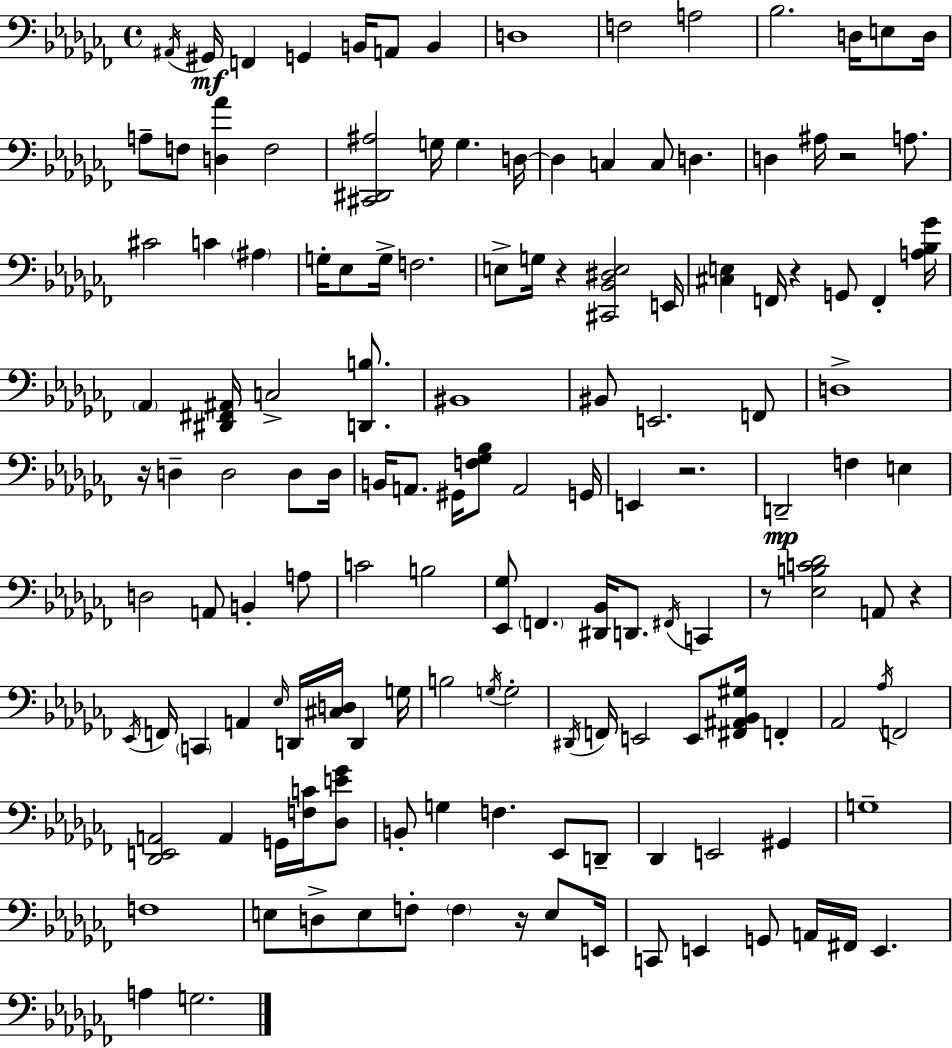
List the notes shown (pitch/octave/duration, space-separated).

{A#2/s} G#2/s F2/q G2/q B2/s A2/e B2/q D3/w F3/h A3/h Bb3/h. D3/s E3/e D3/s A3/e F3/e [D3,Ab4]/q F3/h [C#2,D#2,A#3]/h G3/s G3/q. D3/s D3/q C3/q C3/e D3/q. D3/q A#3/s R/h A3/e. C#4/h C4/q A#3/q G3/s Eb3/e G3/s F3/h. E3/e G3/s R/q [C#2,Bb2,D#3,E3]/h E2/s [C#3,E3]/q F2/s R/q G2/e F2/q [A3,Bb3,Gb4]/s Ab2/q [D#2,F#2,A#2]/s C3/h [D2,B3]/e. B#2/w B#2/e E2/h. F2/e D3/w R/s D3/q D3/h D3/e D3/s B2/s A2/e. G#2/s [F3,Gb3,Bb3]/e A2/h G2/s E2/q R/h. D2/h F3/q E3/q D3/h A2/e B2/q A3/e C4/h B3/h [Eb2,Gb3]/e F2/q. [D#2,Bb2]/s D2/e. {F#2/s} C2/q R/e [Eb3,B3,C4,Db4]/h A2/e R/q {Eb2/s} F2/s C2/q A2/q {Eb3/s} D2/s [C#3,D3]/s D2/q G3/s B3/h {G3/s} G3/h {D#2/s} F2/s E2/h E2/e [F#2,A#2,Bb2,G#3]/s F2/q Ab2/h {Ab3/s} F2/h [Db2,E2,A2]/h A2/q G2/s [F3,C4]/s [Db3,E4,Gb4]/e B2/e G3/q F3/q. Eb2/e D2/e Db2/q E2/h G#2/q G3/w F3/w E3/e D3/e E3/e F3/e F3/q R/s E3/e E2/s C2/e E2/q G2/e A2/s F#2/s E2/q. A3/q G3/h.